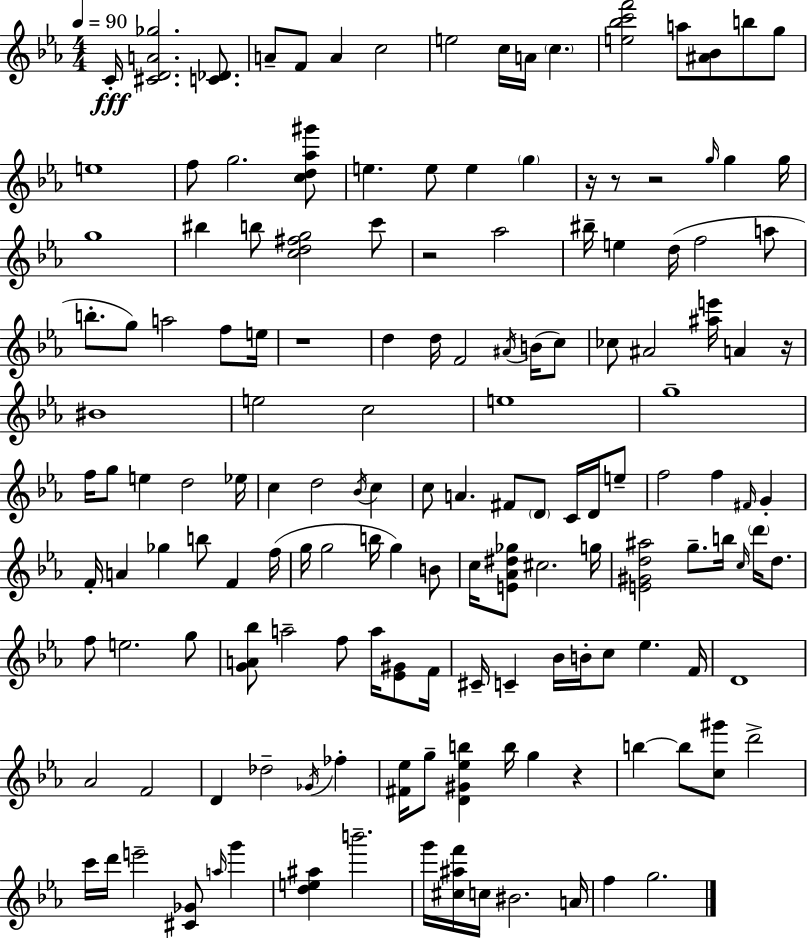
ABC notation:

X:1
T:
M:4/4
L:1/8
Q:1/4=90
K:Eb
!fff!.C/2 [^CD=A_g]6 [=C_D]3/2 | !tenuto!=A F =A2 c4 | =e4 c/2 =A/2 c3 | [=ebc'f']4 =a [^AB] =b g |
=e8 | f g6 [cda^g'] | =e3 =e =e2 g2 | z/2 z z4 {g/2} g2 g/2 |
g8 | ^b2 =b [cd^fg]4 c' | z4 a4 | !tenuto!^b/2 =e2 (d/2 f4 =a |
.=b3/2 g) =a4 f =e/2 | z8 | d2 d/2 F4 {/^A/2} (=B/2 c) | _c ^A4 [^a=e']/2 =A2 z/2 |
^B8 | =e4 c4 | =e8 | !tenuto!g8 |
f/2 g =e2 d4 _e/2 | c2 d4 {/B/2} c2 | c =A3 ^F D C/2 D/2 !tenuto!=e | f4 f2 {^F/2} .G2 |
.F/2 =A2 _g2 =b F2 (f/2 | g/2 g4 =b/2 g2) =B | c/2 [=EA^d_g] ^c6 =g/2 | [=E^Gd^a]4 !tenuto!=g3/2 =b/2 {c/2} d'/2 d3/2 |
f =e6 g | [G=Ab] !tenuto!=a4 f =a/2 [E^G] F/2 | !tenuto!^C/2 !tenuto!=C2 B/2 .=B/2 =c e3 F/2 | D8 |
A4 F4 | D2 !tenuto!_d4 {/_G/2} ._f2 | [^Fe]/2 !tenuto!g [D^Ge=b]2 =b/2 =g2 z2 | =b2- =b [c^g'] !accent!d'4 |
c'/2 d'/2 !tenuto!=e'4 [^C_G] {=a/2} =g'2 | [d=e^a]2 !tenuto!=b'6 | g'/2 [^c^af']/2 =c/2 ^B6 =A/2 | f2 g6 |]